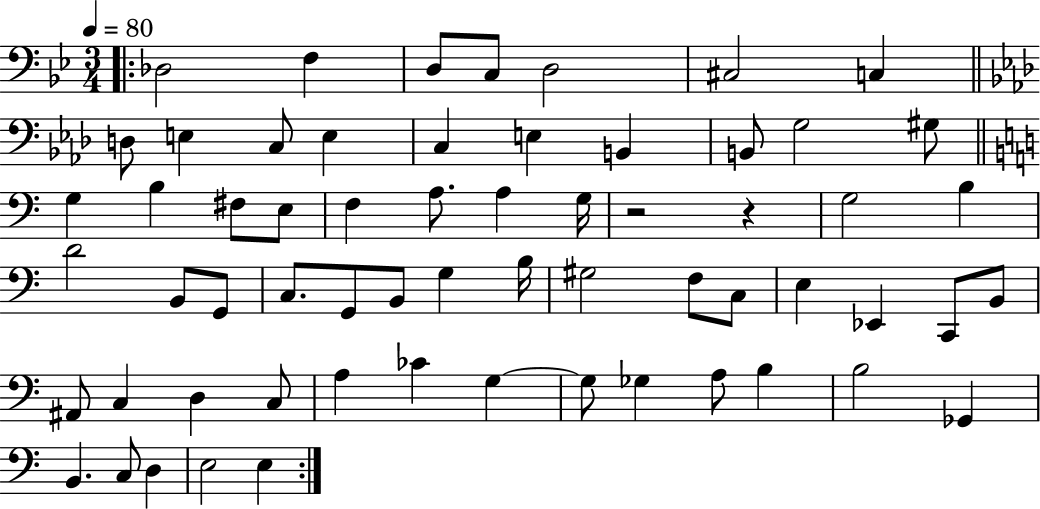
{
  \clef bass
  \numericTimeSignature
  \time 3/4
  \key bes \major
  \tempo 4 = 80
  \repeat volta 2 { \bar ".|:" des2 f4 | d8 c8 d2 | cis2 c4 | \bar "||" \break \key aes \major d8 e4 c8 e4 | c4 e4 b,4 | b,8 g2 gis8 | \bar "||" \break \key c \major g4 b4 fis8 e8 | f4 a8. a4 g16 | r2 r4 | g2 b4 | \break d'2 b,8 g,8 | c8. g,8 b,8 g4 b16 | gis2 f8 c8 | e4 ees,4 c,8 b,8 | \break ais,8 c4 d4 c8 | a4 ces'4 g4~ | g8 ges4 a8 b4 | b2 ges,4 | \break b,4. c8 d4 | e2 e4 | }
}